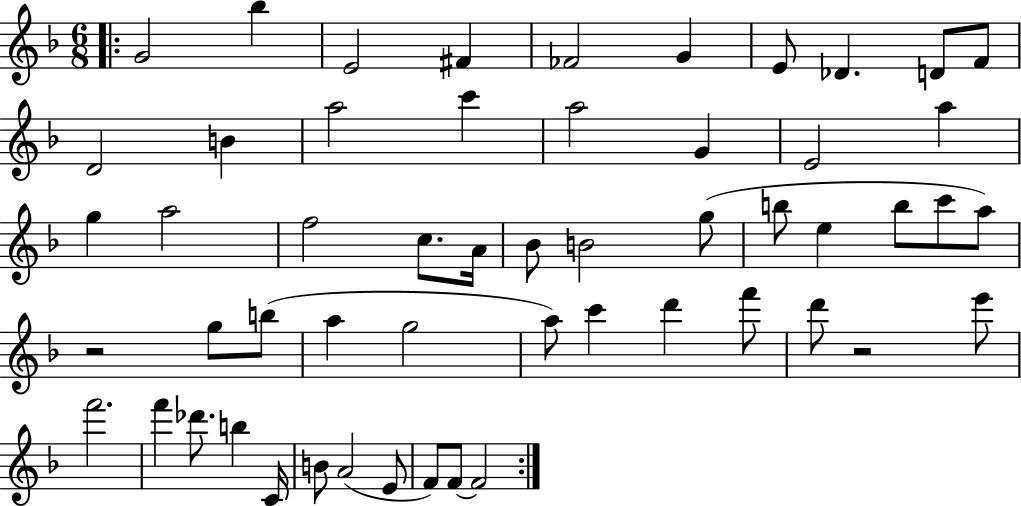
{
  \clef treble
  \numericTimeSignature
  \time 6/8
  \key f \major
  \repeat volta 2 { \bar ".|:" g'2 bes''4 | e'2 fis'4 | fes'2 g'4 | e'8 des'4. d'8 f'8 | \break d'2 b'4 | a''2 c'''4 | a''2 g'4 | e'2 a''4 | \break g''4 a''2 | f''2 c''8. a'16 | bes'8 b'2 g''8( | b''8 e''4 b''8 c'''8 a''8) | \break r2 g''8 b''8( | a''4 g''2 | a''8) c'''4 d'''4 f'''8 | d'''8 r2 e'''8 | \break f'''2. | f'''4 des'''8. b''4 c'16 | b'8 a'2( e'8 | f'8) f'8~ f'2 | \break }
}